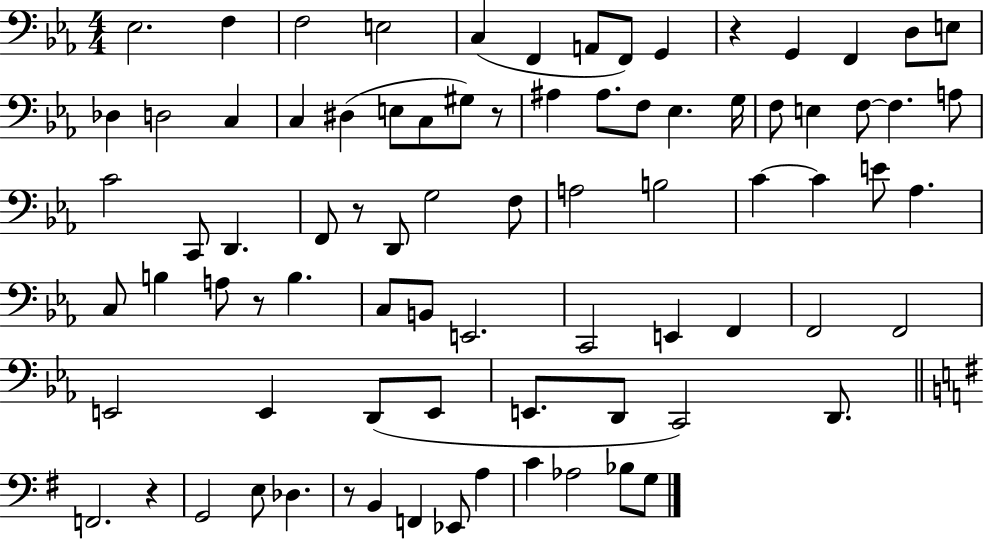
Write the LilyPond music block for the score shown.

{
  \clef bass
  \numericTimeSignature
  \time 4/4
  \key ees \major
  ees2. f4 | f2 e2 | c4( f,4 a,8 f,8) g,4 | r4 g,4 f,4 d8 e8 | \break des4 d2 c4 | c4 dis4( e8 c8 gis8) r8 | ais4 ais8. f8 ees4. g16 | f8 e4 f8~ f4. a8 | \break c'2 c,8 d,4. | f,8 r8 d,8 g2 f8 | a2 b2 | c'4~ c'4 e'8 aes4. | \break c8 b4 a8 r8 b4. | c8 b,8 e,2. | c,2 e,4 f,4 | f,2 f,2 | \break e,2 e,4 d,8( e,8 | e,8. d,8 c,2) d,8. | \bar "||" \break \key e \minor f,2. r4 | g,2 e8 des4. | r8 b,4 f,4 ees,8 a4 | c'4 aes2 bes8 g8 | \break \bar "|."
}